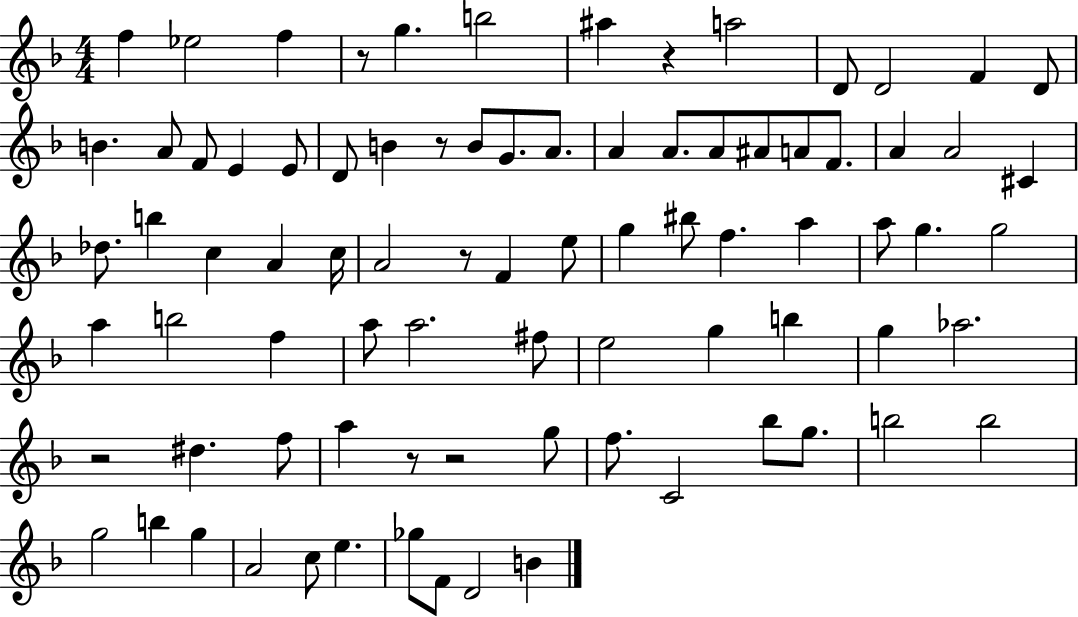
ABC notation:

X:1
T:
M:4/4
L:1/8
K:F
f2 _e4 f2 | z g3 =b4 | ^a2 z2 =a4 | D D4 F2 D |
=B3 A F E2 E | D =B2 z =B G3/2 A3/2 | A2 A3/2 A ^A =A F3/2 | A2 A4 ^C2 |
_d3/2 =b2 c2 A2 c/2 | A4 z F2 e | g2 ^b f3 a2 | a g3 g4 |
a2 =b4 f2 | a a6 ^f | e4 g2 =b2 | g2 _a6 |
z4 ^d3 f | a2 z z4 g | f3/2 C4 b g3/2 | =b4 =b4 |
g4 =b2 g2 | A4 c e3 | _g F D4 =B2 |]